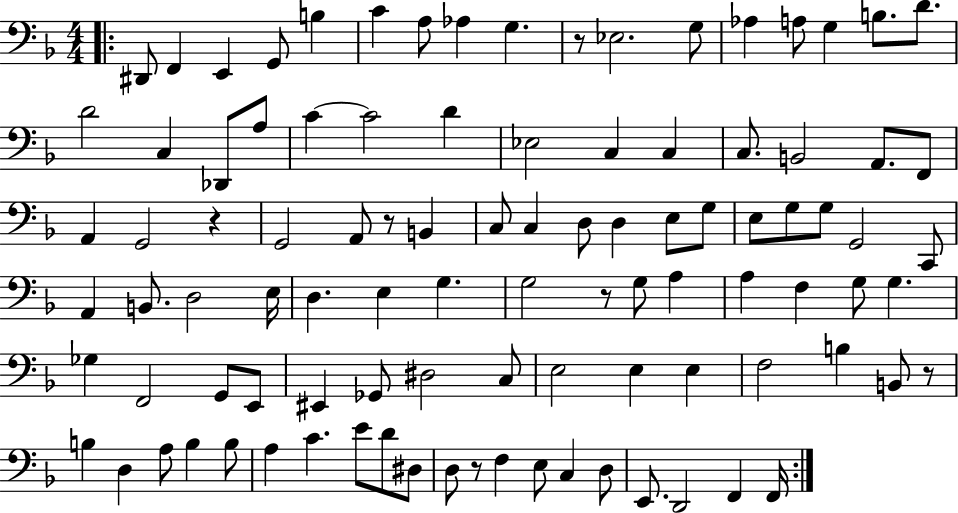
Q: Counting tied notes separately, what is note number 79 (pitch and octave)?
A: B3